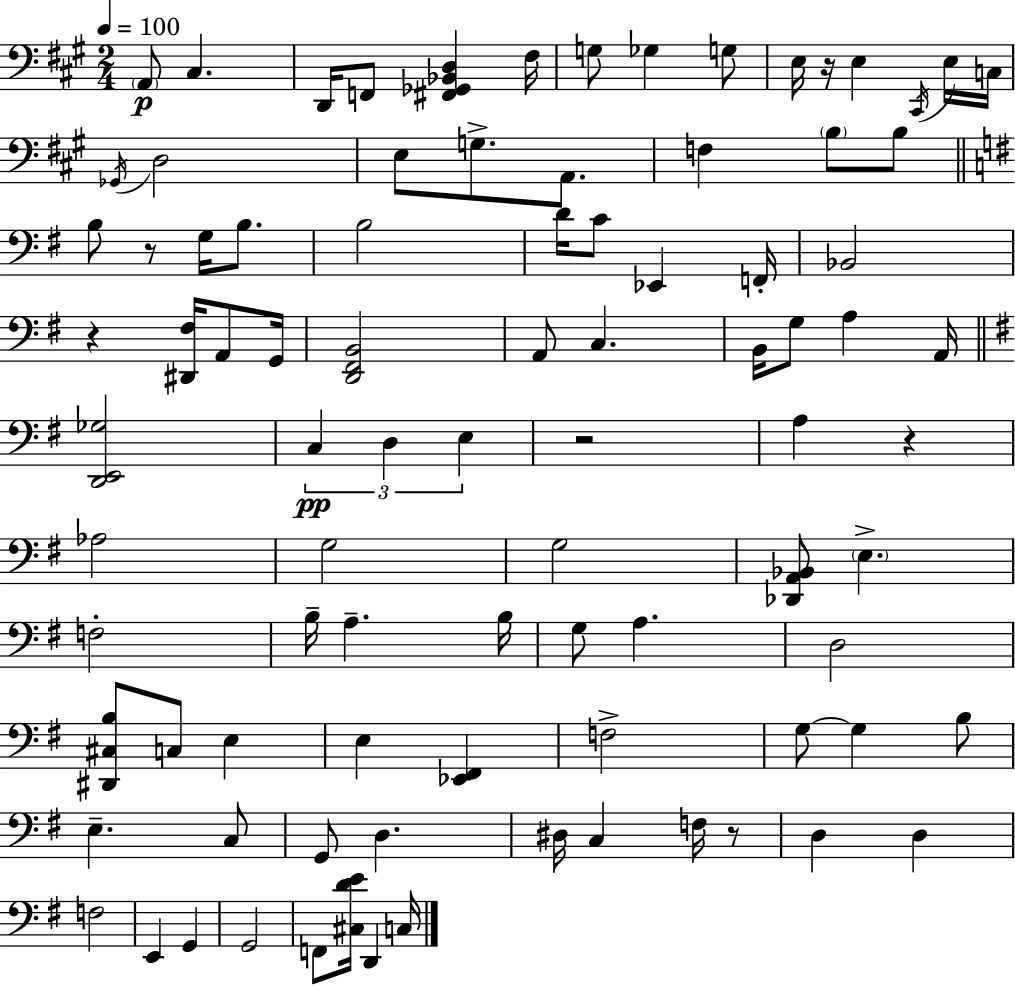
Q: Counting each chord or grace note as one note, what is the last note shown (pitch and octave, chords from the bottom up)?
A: C3